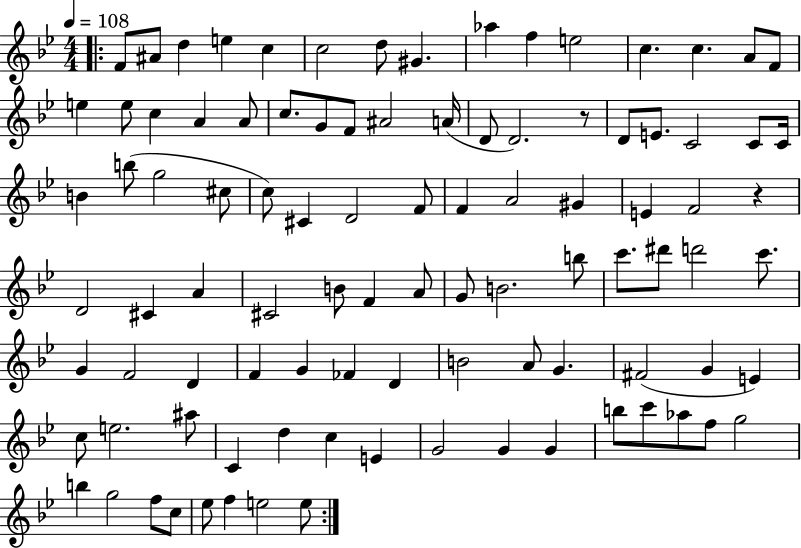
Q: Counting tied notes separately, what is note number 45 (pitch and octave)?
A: F4